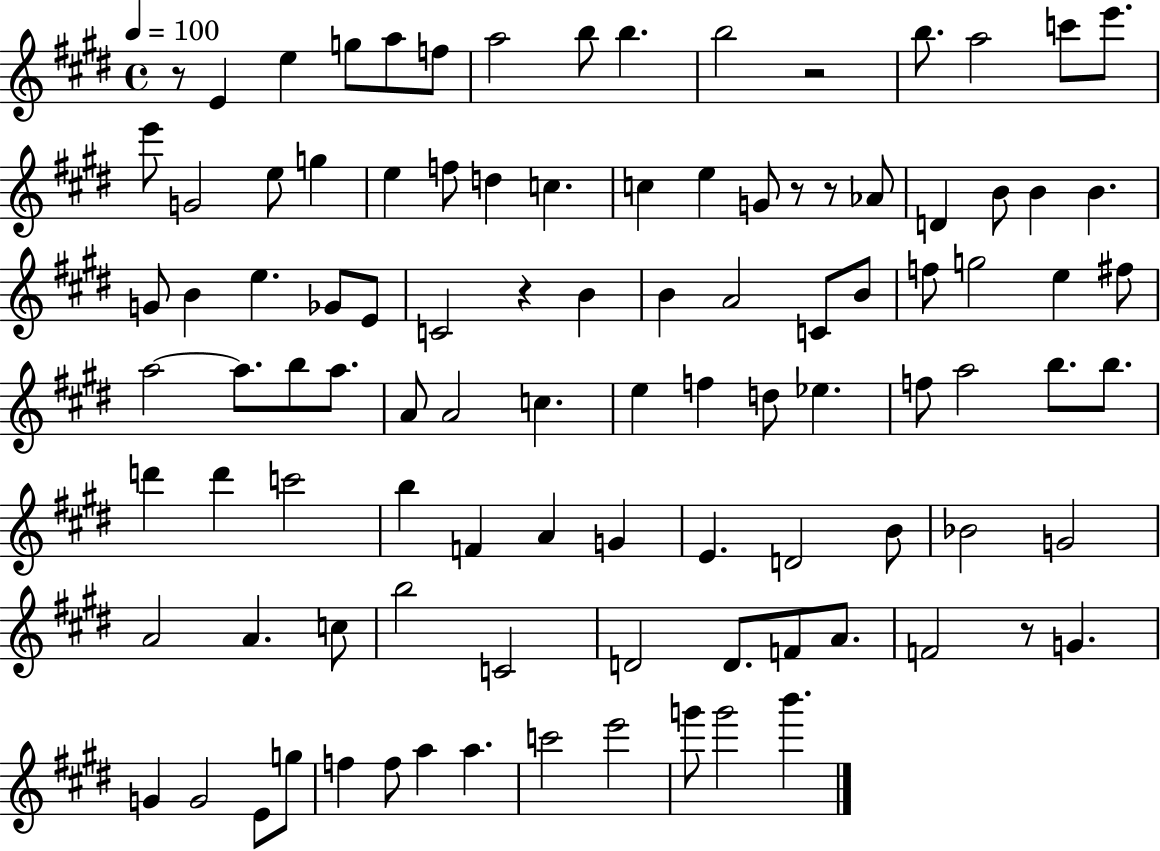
X:1
T:
M:C
L:1/8
Q:1/4=100
K:E
z E2 e2 =g a =f | a4 b b3 | b4 z4 | b3/2 a4 =c' e'3/2 |
e' =G4 e =g2 | e2 =f =d2 =c3 | =c2 e2 =G z z _A | =D2 B B2 B3 |
=G B2 e3 _G E | =C4 z2 B2 | B2 A4 =C B | =f =g4 e2 ^f |
a4- a3/2 b a3/2 | A A4 =c3 | e2 =f2 =d _e3 | =f a4 b3/2 b3/2 |
=d'2 =d'2 =c'4 | b2 =F2 A2 =G2 | E3 =D4 B | _B4 =G4 |
A4 A3 =c | b4 =C4 | =D4 =D3/2 =F A3/2 | =F4 z =G3 |
=G2 =G4 E =g | =f2 =f a2 a3 | =c'4 e'4 | =g' =g'4 b'3 |]